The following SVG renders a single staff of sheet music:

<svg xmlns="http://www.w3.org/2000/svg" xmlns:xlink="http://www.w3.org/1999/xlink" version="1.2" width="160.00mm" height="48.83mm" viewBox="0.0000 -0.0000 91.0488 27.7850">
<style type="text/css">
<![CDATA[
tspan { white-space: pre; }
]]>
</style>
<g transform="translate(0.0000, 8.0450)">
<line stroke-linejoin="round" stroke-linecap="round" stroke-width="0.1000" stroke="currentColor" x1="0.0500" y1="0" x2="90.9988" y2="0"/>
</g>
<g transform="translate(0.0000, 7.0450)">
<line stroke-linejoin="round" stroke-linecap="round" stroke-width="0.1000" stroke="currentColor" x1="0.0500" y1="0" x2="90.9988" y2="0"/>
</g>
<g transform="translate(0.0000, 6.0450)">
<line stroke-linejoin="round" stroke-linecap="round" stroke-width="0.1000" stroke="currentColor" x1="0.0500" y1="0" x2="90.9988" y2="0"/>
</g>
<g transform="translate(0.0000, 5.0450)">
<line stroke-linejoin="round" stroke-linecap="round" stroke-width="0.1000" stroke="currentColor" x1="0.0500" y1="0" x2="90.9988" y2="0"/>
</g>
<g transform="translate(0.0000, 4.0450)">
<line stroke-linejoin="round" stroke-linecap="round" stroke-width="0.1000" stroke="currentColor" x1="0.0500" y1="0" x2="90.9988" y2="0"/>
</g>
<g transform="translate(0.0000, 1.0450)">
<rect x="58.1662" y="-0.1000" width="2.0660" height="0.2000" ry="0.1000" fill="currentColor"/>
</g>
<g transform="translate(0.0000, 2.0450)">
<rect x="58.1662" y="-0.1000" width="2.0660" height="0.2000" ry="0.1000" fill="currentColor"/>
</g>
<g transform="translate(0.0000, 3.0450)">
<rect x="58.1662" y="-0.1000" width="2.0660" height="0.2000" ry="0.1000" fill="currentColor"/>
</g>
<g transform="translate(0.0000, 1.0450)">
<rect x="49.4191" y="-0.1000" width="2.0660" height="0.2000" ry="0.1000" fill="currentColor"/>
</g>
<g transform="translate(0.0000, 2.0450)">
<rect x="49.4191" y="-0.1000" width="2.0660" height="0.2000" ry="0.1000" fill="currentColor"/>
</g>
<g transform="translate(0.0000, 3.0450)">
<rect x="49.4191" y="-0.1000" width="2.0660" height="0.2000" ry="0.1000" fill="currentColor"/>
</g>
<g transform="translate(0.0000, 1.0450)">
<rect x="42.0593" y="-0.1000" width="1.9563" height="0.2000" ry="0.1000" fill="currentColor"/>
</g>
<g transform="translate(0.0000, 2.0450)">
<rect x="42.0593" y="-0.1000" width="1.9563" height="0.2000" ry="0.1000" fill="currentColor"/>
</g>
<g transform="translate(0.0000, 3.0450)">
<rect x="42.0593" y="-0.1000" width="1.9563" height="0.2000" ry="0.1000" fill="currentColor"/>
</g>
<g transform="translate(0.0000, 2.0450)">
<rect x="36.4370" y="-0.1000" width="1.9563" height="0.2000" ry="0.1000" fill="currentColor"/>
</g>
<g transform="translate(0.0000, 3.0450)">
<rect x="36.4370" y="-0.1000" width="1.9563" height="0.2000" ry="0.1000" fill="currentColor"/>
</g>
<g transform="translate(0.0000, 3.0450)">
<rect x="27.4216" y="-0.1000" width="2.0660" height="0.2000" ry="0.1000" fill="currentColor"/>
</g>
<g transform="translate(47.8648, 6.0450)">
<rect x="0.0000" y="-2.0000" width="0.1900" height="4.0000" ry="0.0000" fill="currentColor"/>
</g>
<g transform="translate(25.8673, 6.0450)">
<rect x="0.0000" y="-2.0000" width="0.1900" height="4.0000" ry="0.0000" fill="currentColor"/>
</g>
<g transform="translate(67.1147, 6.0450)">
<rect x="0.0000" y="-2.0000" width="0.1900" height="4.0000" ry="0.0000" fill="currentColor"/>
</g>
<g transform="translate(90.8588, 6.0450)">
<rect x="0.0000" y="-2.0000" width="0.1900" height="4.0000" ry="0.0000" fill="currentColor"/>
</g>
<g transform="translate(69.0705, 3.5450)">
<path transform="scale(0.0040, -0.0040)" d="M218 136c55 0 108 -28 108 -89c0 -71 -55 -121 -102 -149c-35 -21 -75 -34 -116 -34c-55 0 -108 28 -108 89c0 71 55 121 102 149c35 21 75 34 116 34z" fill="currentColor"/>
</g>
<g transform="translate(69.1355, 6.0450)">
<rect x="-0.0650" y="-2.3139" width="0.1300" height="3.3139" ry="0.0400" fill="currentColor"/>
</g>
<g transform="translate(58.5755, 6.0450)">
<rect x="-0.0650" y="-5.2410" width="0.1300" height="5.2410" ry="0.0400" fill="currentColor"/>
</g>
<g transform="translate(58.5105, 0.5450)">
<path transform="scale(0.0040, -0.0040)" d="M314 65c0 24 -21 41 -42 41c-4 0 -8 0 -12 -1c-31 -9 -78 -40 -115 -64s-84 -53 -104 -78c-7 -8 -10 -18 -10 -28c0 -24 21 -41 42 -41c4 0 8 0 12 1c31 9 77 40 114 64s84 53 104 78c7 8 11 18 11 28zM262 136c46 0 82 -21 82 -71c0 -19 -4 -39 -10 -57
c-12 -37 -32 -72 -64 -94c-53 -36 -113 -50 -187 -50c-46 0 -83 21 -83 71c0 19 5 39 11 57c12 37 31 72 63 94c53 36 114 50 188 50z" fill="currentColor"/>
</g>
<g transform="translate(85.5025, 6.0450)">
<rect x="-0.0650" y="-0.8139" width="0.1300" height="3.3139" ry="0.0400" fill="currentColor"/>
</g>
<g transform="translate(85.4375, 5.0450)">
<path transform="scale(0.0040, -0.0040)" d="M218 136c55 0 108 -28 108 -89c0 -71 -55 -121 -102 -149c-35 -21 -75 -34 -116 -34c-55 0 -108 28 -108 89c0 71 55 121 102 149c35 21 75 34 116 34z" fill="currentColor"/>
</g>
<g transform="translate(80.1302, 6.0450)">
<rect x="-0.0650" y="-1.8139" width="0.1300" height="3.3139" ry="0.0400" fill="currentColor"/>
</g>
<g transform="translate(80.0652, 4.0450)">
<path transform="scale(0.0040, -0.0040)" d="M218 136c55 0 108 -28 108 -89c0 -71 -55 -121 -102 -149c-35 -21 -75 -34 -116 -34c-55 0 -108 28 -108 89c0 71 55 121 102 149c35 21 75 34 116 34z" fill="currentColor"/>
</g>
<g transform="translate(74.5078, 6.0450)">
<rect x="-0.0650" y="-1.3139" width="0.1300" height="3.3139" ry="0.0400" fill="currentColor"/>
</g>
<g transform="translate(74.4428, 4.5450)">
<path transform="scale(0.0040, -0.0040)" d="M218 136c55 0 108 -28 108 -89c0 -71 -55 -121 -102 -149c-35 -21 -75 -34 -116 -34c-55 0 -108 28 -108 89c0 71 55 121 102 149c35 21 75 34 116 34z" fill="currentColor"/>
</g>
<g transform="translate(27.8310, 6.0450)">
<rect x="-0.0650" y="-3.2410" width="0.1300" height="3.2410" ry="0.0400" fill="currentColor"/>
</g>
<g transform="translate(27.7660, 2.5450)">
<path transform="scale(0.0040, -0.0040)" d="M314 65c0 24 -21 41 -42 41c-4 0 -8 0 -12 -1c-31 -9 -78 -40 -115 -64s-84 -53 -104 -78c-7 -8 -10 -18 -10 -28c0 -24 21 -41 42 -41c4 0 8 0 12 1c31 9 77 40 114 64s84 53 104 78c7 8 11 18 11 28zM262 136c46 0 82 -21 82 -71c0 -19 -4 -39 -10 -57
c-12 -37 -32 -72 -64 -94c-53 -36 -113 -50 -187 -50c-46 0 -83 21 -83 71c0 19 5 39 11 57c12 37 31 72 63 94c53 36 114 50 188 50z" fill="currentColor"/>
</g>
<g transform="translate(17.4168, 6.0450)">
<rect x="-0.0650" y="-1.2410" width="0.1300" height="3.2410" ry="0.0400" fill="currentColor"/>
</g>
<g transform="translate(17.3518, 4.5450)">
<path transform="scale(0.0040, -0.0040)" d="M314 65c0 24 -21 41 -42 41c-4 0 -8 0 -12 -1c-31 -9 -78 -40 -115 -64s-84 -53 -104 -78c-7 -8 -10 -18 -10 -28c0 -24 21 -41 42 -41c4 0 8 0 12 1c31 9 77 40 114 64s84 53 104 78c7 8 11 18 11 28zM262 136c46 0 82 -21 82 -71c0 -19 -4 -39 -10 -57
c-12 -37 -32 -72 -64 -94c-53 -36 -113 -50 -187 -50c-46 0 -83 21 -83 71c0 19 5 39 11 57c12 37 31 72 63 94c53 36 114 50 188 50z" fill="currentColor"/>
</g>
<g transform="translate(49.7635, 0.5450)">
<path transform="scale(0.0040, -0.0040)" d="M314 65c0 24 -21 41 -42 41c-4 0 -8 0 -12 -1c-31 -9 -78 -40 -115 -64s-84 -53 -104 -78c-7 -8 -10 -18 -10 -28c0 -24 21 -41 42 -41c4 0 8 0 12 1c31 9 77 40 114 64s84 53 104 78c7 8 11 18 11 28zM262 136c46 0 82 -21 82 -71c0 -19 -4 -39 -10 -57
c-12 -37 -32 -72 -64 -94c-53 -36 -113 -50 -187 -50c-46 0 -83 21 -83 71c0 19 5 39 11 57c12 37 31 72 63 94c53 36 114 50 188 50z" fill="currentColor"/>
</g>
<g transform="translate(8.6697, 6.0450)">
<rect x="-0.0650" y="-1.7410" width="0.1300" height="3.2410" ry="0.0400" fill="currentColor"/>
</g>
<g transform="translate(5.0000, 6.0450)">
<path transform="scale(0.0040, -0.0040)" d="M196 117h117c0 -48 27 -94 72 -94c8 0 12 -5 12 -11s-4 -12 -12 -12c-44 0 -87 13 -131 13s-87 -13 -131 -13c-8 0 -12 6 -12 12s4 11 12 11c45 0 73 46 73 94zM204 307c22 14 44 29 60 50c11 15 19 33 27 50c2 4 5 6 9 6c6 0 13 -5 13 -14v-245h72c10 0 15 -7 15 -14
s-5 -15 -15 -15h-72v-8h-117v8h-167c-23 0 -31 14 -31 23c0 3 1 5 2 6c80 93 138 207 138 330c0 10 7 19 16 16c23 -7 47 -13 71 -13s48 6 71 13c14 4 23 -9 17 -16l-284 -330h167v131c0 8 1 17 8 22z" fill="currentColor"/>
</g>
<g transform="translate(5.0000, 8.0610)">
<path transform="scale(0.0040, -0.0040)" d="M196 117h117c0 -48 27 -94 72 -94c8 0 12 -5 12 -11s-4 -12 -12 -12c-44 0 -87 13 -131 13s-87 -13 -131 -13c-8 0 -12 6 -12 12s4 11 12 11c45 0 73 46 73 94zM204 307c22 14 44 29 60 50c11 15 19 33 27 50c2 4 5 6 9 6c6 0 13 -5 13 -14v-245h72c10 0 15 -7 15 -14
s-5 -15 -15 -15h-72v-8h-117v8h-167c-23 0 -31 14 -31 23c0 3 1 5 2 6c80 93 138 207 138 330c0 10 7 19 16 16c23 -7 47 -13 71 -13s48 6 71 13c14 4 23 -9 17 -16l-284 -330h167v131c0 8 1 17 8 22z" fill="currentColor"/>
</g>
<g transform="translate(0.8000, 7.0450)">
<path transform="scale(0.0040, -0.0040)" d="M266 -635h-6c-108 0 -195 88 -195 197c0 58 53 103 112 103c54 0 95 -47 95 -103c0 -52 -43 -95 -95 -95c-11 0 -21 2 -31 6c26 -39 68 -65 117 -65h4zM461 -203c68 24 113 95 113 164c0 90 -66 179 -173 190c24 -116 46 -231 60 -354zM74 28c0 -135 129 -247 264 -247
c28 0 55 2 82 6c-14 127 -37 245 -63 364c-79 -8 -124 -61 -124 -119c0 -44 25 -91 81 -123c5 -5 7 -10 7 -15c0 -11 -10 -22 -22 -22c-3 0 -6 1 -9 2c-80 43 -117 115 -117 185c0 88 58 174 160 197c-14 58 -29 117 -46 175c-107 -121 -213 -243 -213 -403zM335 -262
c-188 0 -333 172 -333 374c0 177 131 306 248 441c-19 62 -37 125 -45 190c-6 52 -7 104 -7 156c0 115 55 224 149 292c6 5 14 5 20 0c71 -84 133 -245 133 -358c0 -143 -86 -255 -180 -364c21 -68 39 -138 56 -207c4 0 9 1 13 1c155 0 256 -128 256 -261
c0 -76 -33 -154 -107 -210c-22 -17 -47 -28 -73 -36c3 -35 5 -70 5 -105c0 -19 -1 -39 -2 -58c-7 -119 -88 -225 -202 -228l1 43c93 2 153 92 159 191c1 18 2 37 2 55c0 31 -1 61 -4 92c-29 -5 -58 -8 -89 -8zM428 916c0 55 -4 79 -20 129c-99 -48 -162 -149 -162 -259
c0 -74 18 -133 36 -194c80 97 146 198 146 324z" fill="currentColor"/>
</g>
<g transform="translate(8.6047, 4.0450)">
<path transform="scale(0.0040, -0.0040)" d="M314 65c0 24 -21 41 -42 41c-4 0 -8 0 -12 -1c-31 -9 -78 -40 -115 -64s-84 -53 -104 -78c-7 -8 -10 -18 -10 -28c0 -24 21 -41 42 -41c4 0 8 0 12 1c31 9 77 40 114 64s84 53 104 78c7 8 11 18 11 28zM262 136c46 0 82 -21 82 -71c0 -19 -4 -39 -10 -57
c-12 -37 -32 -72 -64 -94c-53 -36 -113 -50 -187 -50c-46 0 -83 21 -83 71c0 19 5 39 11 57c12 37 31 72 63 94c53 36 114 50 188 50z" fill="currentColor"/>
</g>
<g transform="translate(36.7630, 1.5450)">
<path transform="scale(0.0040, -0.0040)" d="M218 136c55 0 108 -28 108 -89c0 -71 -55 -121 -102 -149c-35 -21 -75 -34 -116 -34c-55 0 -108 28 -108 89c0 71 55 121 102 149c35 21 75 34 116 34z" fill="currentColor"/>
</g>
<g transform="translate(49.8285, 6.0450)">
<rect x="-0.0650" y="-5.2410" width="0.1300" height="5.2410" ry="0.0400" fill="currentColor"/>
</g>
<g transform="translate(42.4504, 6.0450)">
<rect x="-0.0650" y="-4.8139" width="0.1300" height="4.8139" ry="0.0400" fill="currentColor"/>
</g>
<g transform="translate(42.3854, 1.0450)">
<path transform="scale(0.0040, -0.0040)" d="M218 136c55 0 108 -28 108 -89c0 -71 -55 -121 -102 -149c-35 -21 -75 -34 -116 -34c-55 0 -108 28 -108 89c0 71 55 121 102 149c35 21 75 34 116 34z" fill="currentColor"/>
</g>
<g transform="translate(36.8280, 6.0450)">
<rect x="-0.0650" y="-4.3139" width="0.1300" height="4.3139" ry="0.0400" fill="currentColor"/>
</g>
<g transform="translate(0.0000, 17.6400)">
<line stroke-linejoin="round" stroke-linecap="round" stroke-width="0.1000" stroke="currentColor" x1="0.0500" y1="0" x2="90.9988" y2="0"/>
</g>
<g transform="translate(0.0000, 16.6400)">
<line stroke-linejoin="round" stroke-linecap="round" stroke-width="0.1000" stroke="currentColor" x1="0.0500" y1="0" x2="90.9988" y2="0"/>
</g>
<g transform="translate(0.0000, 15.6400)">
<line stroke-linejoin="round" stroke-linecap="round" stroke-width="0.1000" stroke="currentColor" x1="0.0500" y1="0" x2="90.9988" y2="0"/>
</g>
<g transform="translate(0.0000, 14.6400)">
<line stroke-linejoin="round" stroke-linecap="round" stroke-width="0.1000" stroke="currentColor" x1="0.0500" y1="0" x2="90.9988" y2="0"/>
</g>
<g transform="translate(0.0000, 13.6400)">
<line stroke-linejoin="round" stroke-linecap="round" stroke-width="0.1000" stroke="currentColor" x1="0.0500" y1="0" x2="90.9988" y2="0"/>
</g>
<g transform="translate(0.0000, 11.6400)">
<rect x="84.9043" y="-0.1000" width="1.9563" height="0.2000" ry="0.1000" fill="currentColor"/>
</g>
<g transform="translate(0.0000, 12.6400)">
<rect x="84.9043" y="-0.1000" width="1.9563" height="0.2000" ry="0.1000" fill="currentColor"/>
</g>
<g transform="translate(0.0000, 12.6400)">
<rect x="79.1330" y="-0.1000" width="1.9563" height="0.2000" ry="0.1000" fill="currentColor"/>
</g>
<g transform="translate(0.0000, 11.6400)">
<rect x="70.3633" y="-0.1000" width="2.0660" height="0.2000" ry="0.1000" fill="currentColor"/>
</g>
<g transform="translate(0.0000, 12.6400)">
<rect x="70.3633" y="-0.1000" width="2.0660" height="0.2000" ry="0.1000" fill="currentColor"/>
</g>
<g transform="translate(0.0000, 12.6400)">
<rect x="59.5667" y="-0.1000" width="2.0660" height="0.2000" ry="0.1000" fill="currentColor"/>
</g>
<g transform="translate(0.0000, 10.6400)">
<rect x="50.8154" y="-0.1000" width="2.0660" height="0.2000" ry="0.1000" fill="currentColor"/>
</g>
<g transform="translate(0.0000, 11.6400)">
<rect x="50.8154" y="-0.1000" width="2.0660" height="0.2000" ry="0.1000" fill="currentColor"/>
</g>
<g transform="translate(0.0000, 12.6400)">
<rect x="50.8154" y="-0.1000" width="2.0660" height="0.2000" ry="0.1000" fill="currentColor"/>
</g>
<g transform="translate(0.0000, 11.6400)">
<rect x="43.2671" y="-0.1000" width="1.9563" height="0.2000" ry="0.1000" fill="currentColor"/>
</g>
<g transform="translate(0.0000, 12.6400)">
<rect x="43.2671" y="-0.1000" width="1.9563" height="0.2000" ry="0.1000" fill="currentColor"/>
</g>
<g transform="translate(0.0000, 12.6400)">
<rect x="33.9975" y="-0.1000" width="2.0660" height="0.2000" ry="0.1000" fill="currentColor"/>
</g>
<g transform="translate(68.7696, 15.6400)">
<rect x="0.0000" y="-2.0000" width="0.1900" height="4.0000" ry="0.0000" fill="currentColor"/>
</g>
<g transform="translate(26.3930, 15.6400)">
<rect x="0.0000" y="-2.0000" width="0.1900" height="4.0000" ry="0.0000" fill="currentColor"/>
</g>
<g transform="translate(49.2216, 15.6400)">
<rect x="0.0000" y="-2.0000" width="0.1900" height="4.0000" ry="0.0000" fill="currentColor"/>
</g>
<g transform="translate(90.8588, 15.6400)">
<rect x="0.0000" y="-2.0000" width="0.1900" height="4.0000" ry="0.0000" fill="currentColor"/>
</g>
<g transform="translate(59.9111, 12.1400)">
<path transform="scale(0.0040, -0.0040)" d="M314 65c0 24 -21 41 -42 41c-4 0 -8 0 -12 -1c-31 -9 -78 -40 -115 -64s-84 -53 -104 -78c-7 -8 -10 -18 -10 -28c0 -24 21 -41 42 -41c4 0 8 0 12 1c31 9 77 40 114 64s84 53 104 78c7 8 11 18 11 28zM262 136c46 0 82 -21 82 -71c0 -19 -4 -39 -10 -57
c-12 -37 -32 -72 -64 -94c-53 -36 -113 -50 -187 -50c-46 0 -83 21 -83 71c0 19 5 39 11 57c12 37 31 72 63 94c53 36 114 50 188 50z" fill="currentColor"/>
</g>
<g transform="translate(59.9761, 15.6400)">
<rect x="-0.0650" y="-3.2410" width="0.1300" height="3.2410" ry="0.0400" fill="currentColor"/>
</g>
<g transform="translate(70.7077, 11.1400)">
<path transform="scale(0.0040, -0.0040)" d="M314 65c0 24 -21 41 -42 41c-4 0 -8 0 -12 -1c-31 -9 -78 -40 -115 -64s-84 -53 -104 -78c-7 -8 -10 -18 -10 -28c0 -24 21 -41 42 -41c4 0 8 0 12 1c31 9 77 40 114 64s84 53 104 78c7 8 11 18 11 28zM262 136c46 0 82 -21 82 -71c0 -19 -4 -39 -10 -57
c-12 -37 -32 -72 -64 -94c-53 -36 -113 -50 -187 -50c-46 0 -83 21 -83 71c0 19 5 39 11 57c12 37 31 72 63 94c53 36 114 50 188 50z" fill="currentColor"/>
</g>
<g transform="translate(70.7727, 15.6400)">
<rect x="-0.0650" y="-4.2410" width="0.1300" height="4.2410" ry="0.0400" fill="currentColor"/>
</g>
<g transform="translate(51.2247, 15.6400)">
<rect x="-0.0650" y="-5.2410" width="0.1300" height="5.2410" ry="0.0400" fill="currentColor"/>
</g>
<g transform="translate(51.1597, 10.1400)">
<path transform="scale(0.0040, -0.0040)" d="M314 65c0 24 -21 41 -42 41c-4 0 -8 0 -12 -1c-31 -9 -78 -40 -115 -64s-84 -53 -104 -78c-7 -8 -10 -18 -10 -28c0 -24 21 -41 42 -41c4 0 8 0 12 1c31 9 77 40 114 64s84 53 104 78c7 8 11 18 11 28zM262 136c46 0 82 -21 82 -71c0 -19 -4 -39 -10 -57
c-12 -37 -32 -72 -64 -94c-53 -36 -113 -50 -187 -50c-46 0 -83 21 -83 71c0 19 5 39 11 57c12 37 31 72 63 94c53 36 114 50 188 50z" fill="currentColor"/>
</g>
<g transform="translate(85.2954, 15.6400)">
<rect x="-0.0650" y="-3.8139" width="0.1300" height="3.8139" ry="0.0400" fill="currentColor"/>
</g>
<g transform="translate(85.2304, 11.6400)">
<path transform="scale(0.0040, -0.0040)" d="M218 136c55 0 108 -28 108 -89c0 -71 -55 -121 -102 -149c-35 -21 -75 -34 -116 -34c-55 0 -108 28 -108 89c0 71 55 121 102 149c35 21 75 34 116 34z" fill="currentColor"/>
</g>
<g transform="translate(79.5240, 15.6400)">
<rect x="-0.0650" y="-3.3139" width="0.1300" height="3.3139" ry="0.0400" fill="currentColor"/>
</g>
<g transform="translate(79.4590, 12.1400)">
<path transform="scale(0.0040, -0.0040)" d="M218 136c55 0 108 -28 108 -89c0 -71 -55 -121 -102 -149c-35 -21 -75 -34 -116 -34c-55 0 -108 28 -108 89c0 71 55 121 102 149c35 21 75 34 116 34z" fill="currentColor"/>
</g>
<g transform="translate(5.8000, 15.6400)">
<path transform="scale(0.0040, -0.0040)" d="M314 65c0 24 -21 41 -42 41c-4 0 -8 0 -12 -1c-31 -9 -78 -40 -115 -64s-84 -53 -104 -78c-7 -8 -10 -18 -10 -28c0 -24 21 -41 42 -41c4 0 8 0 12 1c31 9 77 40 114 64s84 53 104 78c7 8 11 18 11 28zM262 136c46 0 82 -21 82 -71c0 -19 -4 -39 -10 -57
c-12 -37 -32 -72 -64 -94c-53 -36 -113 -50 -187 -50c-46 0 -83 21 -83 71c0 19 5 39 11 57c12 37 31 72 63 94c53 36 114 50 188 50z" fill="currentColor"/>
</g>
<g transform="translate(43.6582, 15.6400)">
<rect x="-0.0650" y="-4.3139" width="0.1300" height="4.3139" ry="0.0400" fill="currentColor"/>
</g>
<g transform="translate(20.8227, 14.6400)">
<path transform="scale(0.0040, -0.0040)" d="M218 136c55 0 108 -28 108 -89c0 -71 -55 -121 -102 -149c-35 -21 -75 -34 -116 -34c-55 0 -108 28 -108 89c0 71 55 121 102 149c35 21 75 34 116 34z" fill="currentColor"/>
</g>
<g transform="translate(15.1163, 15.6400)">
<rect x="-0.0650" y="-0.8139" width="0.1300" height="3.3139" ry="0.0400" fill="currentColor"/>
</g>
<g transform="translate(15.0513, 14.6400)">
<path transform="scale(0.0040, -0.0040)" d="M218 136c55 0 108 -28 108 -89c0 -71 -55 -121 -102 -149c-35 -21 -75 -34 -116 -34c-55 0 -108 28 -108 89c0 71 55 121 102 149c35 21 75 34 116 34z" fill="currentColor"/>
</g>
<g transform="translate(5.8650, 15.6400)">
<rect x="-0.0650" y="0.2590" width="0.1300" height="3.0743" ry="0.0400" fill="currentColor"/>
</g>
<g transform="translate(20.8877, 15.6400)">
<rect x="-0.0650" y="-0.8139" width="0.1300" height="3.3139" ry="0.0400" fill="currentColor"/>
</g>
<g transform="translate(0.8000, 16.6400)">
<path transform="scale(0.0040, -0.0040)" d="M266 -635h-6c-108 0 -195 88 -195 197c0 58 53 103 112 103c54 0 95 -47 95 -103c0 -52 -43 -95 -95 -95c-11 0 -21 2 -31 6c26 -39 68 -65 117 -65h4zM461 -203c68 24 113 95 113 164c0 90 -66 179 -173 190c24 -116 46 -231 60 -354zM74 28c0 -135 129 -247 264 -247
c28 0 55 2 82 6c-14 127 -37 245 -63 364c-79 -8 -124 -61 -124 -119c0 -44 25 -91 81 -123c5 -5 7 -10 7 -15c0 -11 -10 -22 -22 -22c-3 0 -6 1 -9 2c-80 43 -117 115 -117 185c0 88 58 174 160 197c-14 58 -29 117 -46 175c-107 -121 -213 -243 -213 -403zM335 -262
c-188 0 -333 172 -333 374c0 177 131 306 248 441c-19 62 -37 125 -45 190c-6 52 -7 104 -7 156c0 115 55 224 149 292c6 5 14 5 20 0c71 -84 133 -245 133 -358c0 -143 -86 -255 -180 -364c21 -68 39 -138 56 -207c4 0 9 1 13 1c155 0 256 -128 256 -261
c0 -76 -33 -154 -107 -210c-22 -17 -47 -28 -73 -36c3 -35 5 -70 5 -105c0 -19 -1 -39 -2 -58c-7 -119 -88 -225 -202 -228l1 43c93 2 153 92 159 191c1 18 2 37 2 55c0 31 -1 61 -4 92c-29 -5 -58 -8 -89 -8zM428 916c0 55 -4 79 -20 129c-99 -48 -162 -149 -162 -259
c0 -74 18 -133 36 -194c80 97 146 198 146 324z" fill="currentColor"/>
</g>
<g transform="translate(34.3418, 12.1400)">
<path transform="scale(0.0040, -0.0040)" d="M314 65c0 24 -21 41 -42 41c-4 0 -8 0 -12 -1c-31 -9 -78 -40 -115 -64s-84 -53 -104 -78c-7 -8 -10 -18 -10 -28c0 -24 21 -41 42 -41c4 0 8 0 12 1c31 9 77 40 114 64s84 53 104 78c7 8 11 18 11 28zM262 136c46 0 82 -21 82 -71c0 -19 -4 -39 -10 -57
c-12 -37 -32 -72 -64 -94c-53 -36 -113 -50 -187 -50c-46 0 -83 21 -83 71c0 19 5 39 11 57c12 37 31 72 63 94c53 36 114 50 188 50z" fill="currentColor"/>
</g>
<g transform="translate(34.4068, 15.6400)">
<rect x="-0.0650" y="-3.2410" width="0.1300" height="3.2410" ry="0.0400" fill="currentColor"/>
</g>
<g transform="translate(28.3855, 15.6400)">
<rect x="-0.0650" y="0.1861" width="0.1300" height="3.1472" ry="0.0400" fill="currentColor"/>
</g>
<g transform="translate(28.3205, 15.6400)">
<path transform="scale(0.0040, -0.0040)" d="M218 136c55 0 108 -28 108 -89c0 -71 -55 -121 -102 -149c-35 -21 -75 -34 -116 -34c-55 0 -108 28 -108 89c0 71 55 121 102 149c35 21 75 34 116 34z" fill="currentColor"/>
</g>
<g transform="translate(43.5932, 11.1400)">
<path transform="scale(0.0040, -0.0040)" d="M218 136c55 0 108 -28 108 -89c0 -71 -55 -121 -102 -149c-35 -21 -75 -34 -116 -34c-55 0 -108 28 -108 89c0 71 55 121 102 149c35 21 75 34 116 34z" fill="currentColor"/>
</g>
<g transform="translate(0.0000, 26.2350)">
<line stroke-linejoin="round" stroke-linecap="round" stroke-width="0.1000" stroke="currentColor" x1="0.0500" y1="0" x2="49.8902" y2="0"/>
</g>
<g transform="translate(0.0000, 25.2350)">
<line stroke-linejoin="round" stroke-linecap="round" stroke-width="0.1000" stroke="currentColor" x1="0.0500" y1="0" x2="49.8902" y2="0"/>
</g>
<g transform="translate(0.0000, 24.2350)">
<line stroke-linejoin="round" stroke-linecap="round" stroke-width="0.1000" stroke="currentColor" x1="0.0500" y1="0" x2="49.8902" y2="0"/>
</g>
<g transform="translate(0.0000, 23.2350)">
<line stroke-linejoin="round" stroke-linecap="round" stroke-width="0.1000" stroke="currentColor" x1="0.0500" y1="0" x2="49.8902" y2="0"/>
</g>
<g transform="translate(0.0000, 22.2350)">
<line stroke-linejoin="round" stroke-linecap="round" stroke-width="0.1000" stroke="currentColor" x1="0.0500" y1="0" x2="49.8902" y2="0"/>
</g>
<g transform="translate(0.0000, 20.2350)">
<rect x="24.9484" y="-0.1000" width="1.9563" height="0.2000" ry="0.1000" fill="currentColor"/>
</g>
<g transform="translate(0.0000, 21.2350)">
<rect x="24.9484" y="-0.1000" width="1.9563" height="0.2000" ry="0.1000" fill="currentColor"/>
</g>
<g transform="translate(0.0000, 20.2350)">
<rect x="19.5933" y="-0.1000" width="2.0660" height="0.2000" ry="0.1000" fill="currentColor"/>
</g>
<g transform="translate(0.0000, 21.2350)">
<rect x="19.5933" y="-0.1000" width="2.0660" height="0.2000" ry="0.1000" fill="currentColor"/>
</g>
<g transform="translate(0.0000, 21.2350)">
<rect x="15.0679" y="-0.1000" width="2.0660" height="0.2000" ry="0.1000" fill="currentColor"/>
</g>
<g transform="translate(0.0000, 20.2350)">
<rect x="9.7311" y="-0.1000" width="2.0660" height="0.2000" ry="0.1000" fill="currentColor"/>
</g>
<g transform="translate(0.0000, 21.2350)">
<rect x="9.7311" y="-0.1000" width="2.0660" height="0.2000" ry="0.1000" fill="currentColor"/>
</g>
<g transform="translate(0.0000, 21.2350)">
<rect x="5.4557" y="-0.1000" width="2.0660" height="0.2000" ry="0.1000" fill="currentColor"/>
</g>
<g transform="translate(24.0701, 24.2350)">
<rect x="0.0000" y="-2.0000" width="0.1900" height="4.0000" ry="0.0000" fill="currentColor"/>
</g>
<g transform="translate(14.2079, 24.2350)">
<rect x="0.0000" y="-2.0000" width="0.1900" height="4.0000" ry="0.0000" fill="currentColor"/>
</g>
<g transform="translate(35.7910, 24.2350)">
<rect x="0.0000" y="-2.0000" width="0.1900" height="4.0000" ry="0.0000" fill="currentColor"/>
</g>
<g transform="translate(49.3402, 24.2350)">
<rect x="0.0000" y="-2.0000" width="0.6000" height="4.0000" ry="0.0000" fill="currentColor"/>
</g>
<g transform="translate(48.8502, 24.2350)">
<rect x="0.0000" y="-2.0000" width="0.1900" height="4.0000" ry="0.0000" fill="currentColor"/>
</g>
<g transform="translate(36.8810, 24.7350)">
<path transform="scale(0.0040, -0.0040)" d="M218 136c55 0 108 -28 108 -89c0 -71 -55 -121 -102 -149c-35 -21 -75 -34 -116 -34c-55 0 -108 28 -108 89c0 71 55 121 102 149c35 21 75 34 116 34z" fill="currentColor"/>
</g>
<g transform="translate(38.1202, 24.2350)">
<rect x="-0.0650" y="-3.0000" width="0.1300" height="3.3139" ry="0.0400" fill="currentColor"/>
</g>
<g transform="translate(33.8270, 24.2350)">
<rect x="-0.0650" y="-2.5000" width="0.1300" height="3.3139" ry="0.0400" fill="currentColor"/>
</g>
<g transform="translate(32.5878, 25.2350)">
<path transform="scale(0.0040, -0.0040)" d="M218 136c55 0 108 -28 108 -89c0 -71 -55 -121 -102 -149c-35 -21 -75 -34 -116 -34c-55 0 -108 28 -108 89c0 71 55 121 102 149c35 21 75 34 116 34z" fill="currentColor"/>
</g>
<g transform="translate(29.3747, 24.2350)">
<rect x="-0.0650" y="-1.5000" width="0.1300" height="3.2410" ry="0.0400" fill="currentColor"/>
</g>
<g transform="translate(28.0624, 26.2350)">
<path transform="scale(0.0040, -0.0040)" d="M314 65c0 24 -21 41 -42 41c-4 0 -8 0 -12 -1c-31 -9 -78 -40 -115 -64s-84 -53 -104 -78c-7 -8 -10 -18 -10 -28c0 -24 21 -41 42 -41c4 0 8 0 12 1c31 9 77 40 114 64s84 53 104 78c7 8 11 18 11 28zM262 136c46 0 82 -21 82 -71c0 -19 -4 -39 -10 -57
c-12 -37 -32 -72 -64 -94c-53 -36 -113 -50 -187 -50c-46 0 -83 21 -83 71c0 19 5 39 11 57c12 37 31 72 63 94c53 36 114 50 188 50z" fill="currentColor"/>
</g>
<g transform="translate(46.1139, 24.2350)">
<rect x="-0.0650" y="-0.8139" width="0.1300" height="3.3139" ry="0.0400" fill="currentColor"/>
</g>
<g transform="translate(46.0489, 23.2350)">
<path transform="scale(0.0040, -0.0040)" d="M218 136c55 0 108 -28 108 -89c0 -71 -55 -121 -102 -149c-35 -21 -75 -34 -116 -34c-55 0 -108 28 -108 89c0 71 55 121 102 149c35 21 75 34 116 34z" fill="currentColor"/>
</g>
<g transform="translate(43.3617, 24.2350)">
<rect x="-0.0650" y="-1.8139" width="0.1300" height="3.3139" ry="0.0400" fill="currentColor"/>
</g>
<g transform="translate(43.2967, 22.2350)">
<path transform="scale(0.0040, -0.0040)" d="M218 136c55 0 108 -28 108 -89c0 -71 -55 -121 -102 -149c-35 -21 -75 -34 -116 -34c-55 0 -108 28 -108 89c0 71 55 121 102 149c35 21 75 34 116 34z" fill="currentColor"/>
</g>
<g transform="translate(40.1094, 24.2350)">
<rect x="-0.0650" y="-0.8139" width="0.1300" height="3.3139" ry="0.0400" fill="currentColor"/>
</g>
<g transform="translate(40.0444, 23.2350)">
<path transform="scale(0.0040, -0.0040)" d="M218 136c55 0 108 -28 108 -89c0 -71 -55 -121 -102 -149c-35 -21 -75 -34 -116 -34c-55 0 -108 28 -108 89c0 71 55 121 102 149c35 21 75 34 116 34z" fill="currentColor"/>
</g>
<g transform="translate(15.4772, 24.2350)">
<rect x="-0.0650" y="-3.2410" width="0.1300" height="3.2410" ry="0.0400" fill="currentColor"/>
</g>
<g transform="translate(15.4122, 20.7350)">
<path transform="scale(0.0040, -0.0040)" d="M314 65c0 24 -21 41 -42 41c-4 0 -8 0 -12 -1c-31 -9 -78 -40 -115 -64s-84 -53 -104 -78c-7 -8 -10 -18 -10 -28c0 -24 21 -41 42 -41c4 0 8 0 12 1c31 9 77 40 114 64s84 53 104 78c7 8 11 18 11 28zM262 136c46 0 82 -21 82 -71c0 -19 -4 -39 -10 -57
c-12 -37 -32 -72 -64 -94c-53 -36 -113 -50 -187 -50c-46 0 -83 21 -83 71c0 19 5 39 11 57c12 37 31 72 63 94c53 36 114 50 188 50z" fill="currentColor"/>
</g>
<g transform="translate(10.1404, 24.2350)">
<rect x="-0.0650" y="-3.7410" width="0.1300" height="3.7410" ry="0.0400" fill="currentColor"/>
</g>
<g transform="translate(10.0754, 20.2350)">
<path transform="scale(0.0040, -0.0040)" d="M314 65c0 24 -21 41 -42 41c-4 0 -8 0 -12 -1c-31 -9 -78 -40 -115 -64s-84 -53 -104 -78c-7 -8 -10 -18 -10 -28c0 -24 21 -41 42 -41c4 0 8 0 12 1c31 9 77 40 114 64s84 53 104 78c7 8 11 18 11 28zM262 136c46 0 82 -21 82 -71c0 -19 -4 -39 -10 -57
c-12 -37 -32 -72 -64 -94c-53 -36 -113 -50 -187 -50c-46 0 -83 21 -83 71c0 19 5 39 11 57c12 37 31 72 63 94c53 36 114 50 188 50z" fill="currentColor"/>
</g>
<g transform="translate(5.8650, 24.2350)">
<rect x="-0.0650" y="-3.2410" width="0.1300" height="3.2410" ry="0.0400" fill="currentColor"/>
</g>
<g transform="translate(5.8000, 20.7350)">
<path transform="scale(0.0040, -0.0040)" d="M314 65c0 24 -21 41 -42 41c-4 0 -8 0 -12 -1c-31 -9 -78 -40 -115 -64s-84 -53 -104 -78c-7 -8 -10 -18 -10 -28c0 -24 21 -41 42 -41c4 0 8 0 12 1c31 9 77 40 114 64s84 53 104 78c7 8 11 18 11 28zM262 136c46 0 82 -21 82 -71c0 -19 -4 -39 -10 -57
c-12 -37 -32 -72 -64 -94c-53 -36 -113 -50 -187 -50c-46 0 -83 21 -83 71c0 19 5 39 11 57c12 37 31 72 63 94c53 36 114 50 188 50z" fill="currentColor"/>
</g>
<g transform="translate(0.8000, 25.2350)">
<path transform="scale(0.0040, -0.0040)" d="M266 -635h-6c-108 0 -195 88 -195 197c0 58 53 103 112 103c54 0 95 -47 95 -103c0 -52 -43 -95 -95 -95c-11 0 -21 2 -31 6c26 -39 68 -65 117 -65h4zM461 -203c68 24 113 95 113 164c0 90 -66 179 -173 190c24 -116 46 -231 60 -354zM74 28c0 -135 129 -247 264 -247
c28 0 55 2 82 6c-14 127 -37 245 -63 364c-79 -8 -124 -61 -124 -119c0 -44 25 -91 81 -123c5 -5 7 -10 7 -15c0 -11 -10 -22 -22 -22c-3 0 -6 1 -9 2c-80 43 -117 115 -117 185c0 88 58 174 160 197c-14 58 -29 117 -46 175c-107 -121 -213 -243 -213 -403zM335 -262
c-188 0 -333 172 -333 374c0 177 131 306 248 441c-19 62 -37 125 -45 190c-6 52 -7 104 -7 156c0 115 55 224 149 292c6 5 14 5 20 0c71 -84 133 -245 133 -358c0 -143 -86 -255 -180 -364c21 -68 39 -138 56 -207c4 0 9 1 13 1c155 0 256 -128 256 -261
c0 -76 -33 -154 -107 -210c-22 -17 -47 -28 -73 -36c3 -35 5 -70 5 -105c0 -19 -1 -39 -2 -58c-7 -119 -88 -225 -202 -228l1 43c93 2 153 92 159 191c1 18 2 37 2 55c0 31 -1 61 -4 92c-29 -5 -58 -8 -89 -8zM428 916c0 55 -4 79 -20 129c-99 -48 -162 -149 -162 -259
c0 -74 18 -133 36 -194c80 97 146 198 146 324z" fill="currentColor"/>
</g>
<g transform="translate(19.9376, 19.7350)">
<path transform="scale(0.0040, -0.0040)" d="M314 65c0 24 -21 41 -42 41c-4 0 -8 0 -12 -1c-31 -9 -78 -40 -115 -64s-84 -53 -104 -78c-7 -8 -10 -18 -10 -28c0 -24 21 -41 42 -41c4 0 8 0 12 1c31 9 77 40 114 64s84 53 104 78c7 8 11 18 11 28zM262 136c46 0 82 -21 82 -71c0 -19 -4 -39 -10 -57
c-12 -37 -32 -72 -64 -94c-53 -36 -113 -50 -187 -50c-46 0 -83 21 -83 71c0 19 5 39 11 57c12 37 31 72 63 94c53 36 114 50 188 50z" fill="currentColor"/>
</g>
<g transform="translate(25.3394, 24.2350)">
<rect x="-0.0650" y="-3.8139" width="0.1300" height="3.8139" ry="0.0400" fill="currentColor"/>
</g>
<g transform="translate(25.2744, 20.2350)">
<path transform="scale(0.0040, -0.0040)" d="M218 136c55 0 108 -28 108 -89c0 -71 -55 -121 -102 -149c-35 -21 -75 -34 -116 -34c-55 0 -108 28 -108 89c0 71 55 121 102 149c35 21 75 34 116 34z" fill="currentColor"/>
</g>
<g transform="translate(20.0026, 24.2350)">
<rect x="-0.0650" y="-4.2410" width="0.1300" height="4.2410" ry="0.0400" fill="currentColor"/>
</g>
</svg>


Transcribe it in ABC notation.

X:1
T:
M:4/4
L:1/8
K:C
f4 e4 | b4 d'2 e'2 | f'4 f'4 | g2 e2 f2 d2 |
B4 d2 d2 | B2 b4 d'2 | f'4 b4 | d'4 b2 c'2 |
b4 c'4 | b4 d'4 | c'2 E4 G2 | A2 d2 f2 d2 |]